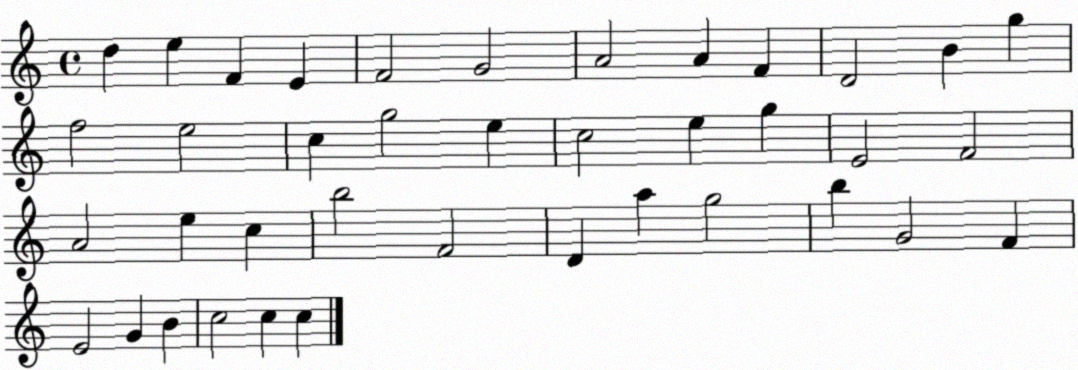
X:1
T:
M:C
L:1/8
K:C
d2 e2 F2 E2 | F4 G4 | A4 A2 F2 | D4 B2 g2 |
f4 e4 | c2 g4 e2 | c4 e2 g2 | E4 F4 |
A4 e2 c2 | b4 F4 | D2 a2 g4 | b2 G4 F2 |
E4 G2 B2 | c4 c2 c2 |]